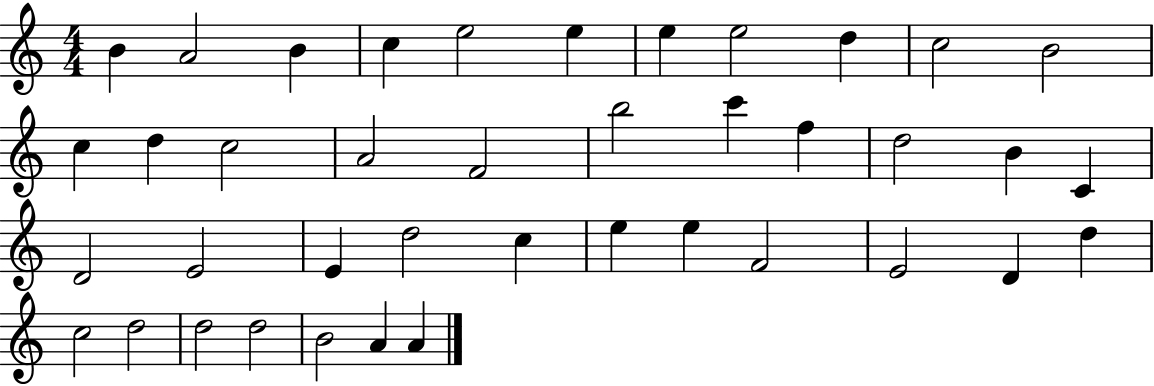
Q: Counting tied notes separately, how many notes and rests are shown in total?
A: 40